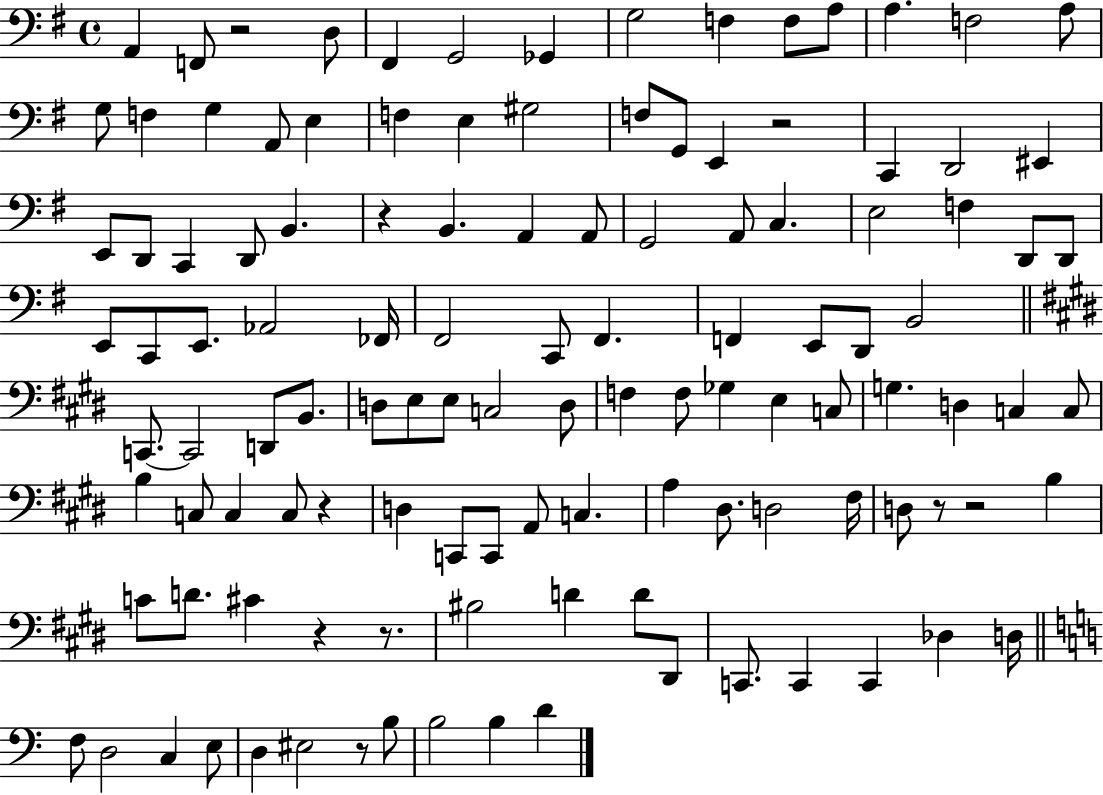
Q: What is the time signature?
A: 4/4